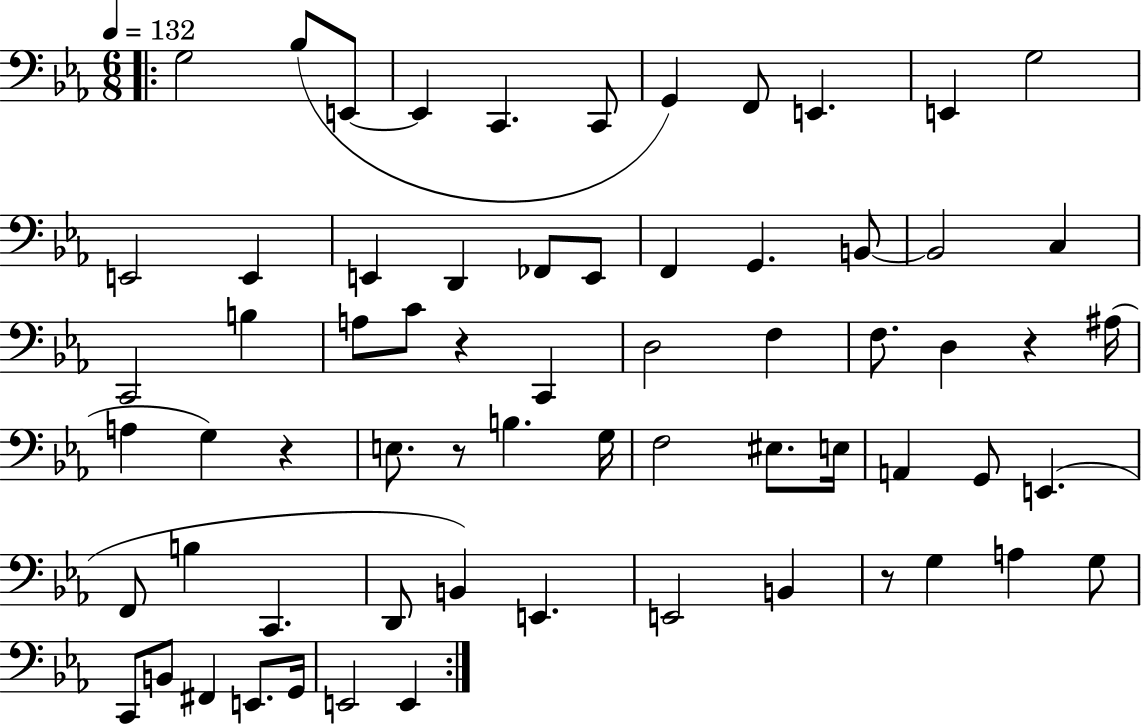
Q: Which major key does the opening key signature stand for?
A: Eb major